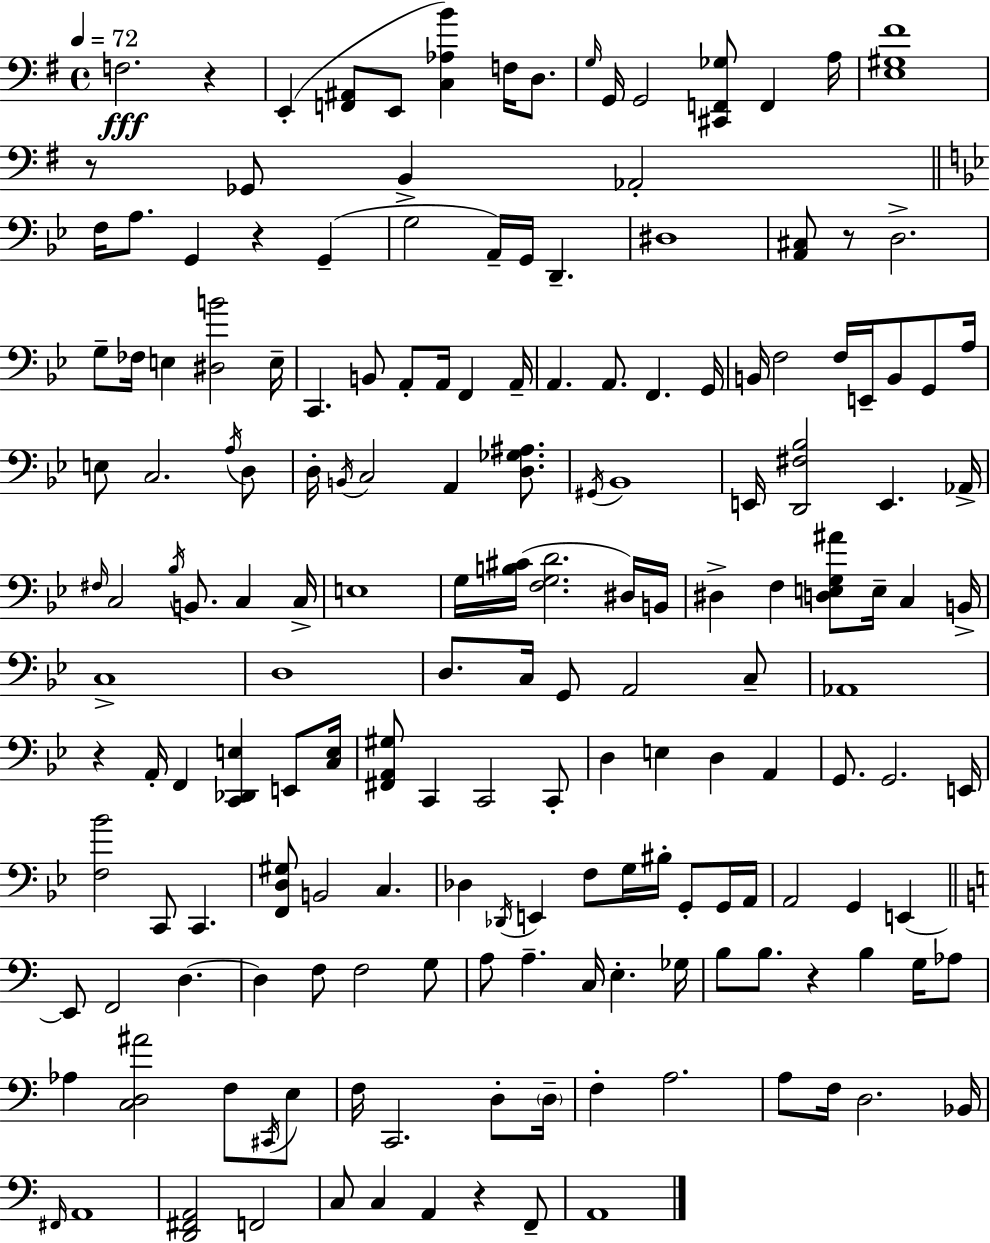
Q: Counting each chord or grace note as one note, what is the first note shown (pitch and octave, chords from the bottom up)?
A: F3